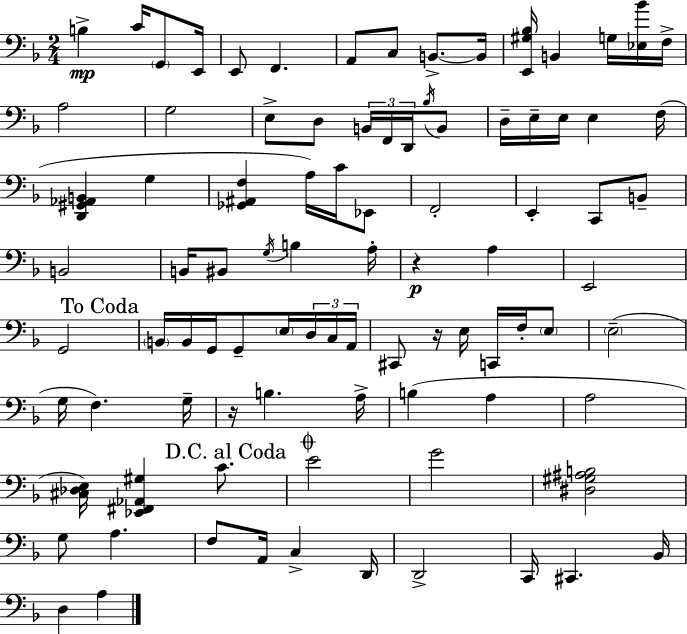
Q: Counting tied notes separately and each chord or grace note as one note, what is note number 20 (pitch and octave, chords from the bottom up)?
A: B2